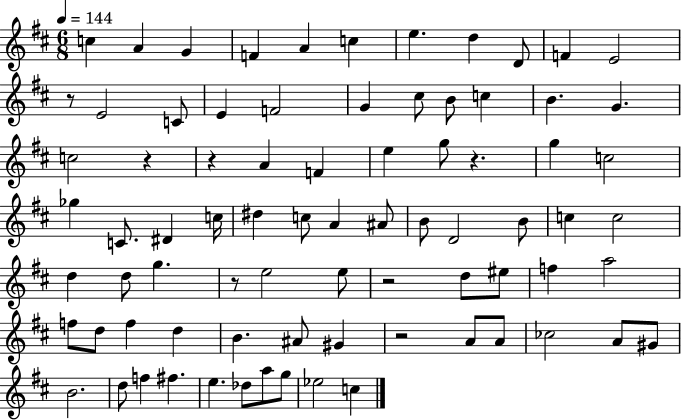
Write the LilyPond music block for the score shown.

{
  \clef treble
  \numericTimeSignature
  \time 6/8
  \key d \major
  \tempo 4 = 144
  c''4 a'4 g'4 | f'4 a'4 c''4 | e''4. d''4 d'8 | f'4 e'2 | \break r8 e'2 c'8 | e'4 f'2 | g'4 cis''8 b'8 c''4 | b'4. g'4. | \break c''2 r4 | r4 a'4 f'4 | e''4 g''8 r4. | g''4 c''2 | \break ges''4 c'8. dis'4 c''16 | dis''4 c''8 a'4 ais'8 | b'8 d'2 b'8 | c''4 c''2 | \break d''4 d''8 g''4. | r8 e''2 e''8 | r2 d''8 eis''8 | f''4 a''2 | \break f''8 d''8 f''4 d''4 | b'4. ais'8 gis'4 | r2 a'8 a'8 | ces''2 a'8 gis'8 | \break b'2. | d''8 f''4 fis''4. | e''4. des''8 a''8 g''8 | ees''2 c''4 | \break \bar "|."
}